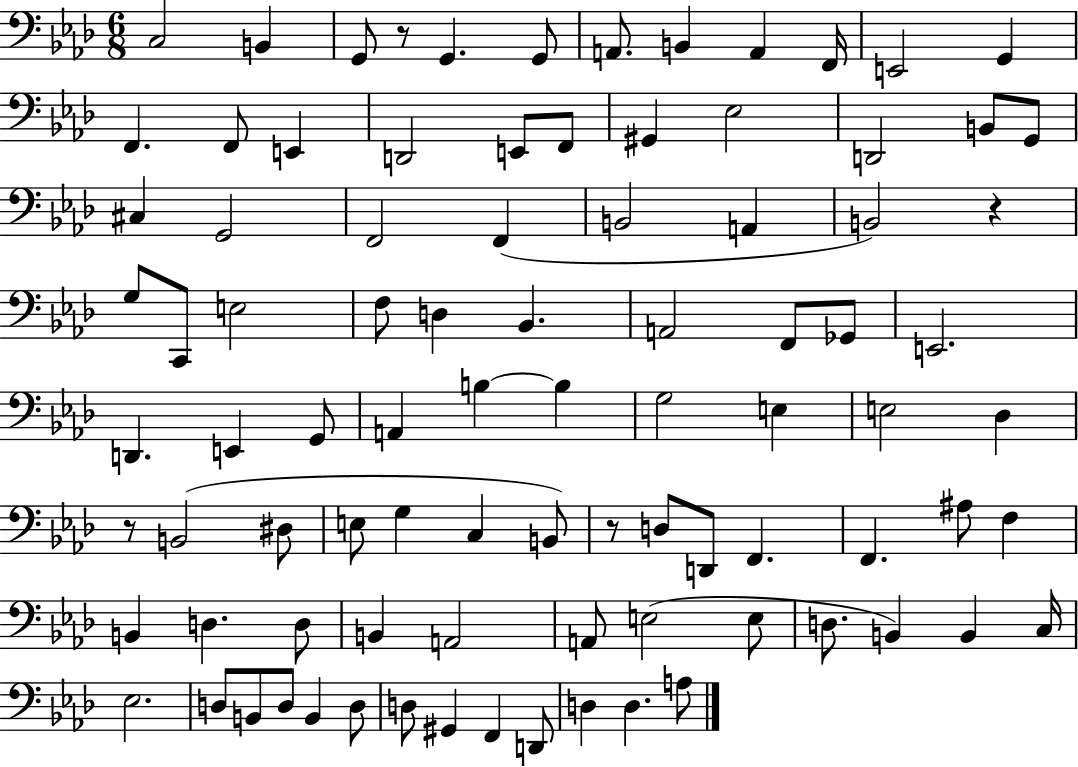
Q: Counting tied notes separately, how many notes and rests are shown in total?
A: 90